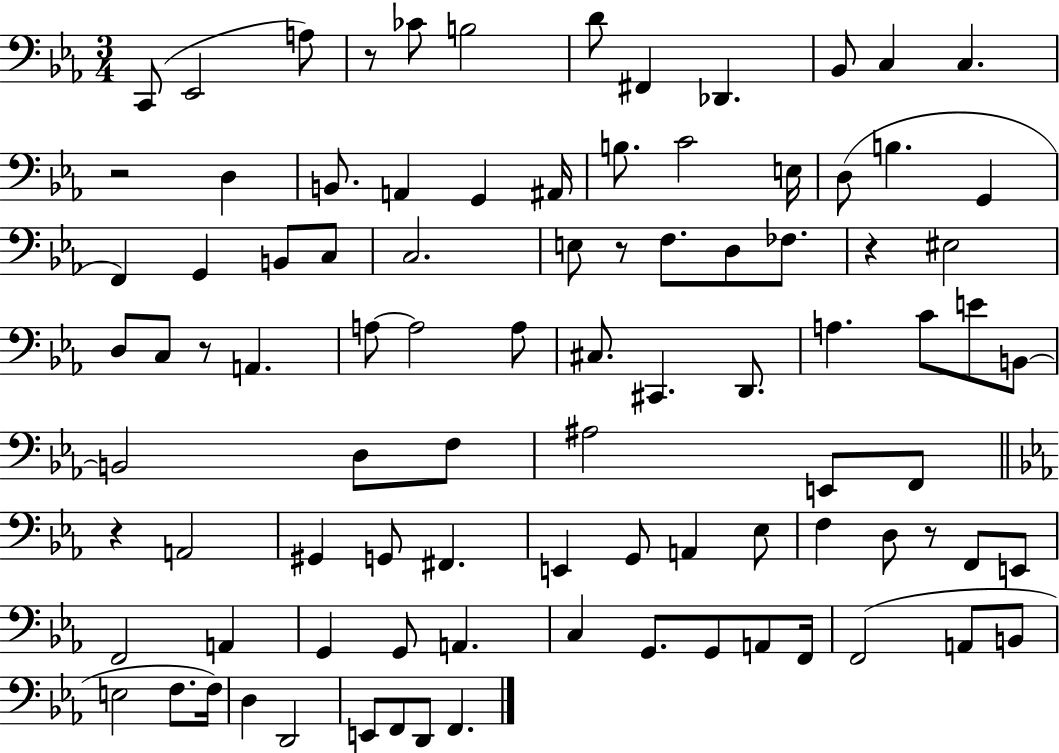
C2/e Eb2/h A3/e R/e Cb4/e B3/h D4/e F#2/q Db2/q. Bb2/e C3/q C3/q. R/h D3/q B2/e. A2/q G2/q A#2/s B3/e. C4/h E3/s D3/e B3/q. G2/q F2/q G2/q B2/e C3/e C3/h. E3/e R/e F3/e. D3/e Fb3/e. R/q E#3/h D3/e C3/e R/e A2/q. A3/e A3/h A3/e C#3/e. C#2/q. D2/e. A3/q. C4/e E4/e B2/e B2/h D3/e F3/e A#3/h E2/e F2/e R/q A2/h G#2/q G2/e F#2/q. E2/q G2/e A2/q Eb3/e F3/q D3/e R/e F2/e E2/e F2/h A2/q G2/q G2/e A2/q. C3/q G2/e. G2/e A2/e F2/s F2/h A2/e B2/e E3/h F3/e. F3/s D3/q D2/h E2/e F2/e D2/e F2/q.